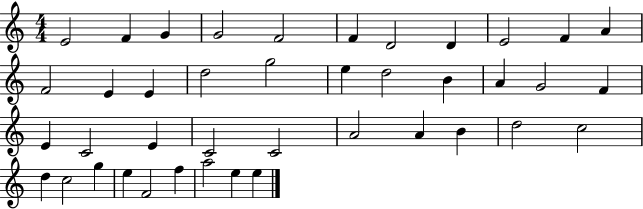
X:1
T:
M:4/4
L:1/8
K:C
E4 F2 G2 | G4 F4 | F2 D4 D2 | E4 F2 A2 |
F4 E2 E2 | d4 g4 | e2 d4 B2 | A2 G4 F2 |
E2 C4 E2 | C4 C4 | A4 A2 B2 | d4 c4 |
d2 c4 g2 | e2 F4 f2 | a4 e2 e2 |]